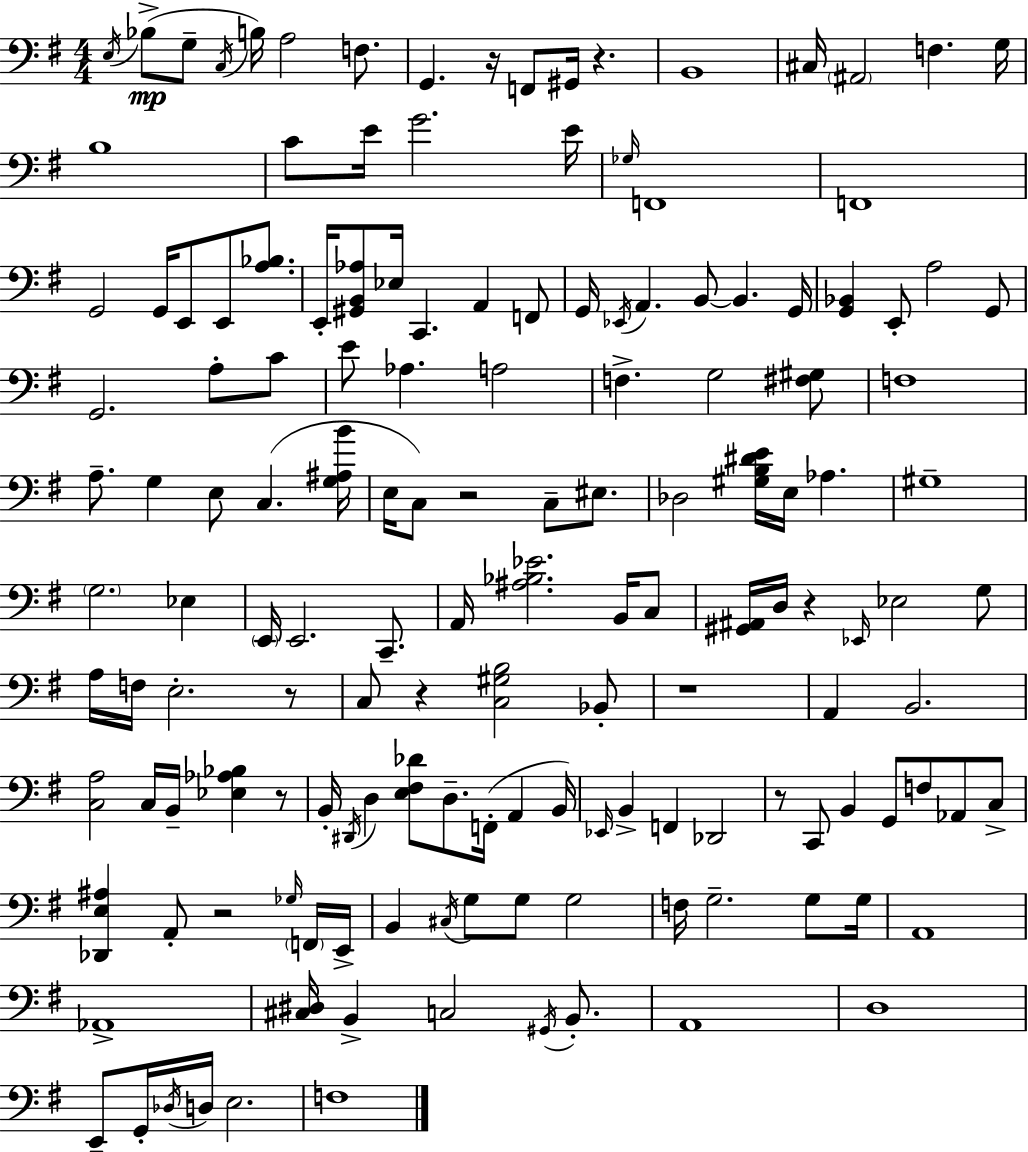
{
  \clef bass
  \numericTimeSignature
  \time 4/4
  \key e \minor
  \acciaccatura { e16 }(\mp bes8-> g8-- \acciaccatura { c16 } b16) a2 f8. | g,4. r16 f,8 gis,16 r4. | b,1 | cis16 \parenthesize ais,2 f4. g16 | \break b1 | c'8 e'16 g'2. e'16 | \grace { ges16 } f,1 | f,1 | \break g,2 g,16 e,8 e,8 <a bes>8. | e,16-. <gis, b, aes>8 ees16 c,4. a,4 f,8 | g,16 \acciaccatura { ees,16 } a,4. b,8~ b,4. g,16 | <g, bes,>4 e,8-. a2 g,8 | \break g,2. a8-. c'8 | e'8 aes4. a2 | f4.-> g2 <fis gis>8 | f1 | \break a8.-- g4 e8 c4.( <g ais b'>16 | e16 c8) r2 c8-- eis8. | des2 <gis b dis' e'>16 e16 aes4. | gis1-- | \break \parenthesize g2. ees4 | \parenthesize e,16 e,2. c,8.-- | a,16 <ais bes ees'>2. b,16 c8 | <gis, ais,>16 d16 r4 \grace { ees,16 } ees2 g8 | \break a16 f16 e2.-. r8 | c8 r4 <c gis b>2 bes,8-. | r1 | a,4 b,2. | \break <c a>2 c16 b,16-- <ees aes bes>4 r8 | b,16-. \acciaccatura { dis,16 } d4 <e fis des'>8 d8.-- f,16-.( a,4 b,16) | \grace { ees,16 } b,4-> f,4 des,2 | r8 c,8 b,4 g,8 f8 aes,8 c8-> | \break <des, e ais>4 a,8-. r2 \grace { ges16 } \parenthesize f,16 e,16-> | b,4 \acciaccatura { cis16 } g8 g8 g2 | f16 g2.-- g8 g16 | a,1 | \break aes,1-> | <cis dis>16 b,4-> c2 \acciaccatura { gis,16 } b,8.-. | a,1 | d1 | \break e,8-- g,16-. \acciaccatura { des16 } d16 e2. | f1 | \bar "|."
}